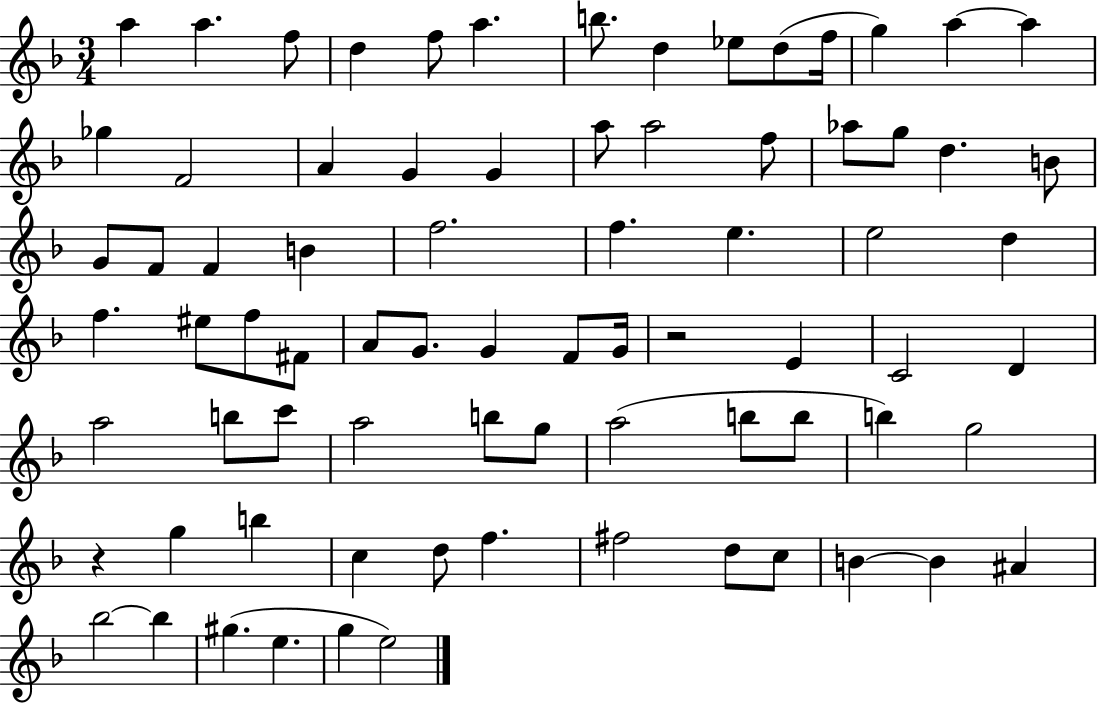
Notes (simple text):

A5/q A5/q. F5/e D5/q F5/e A5/q. B5/e. D5/q Eb5/e D5/e F5/s G5/q A5/q A5/q Gb5/q F4/h A4/q G4/q G4/q A5/e A5/h F5/e Ab5/e G5/e D5/q. B4/e G4/e F4/e F4/q B4/q F5/h. F5/q. E5/q. E5/h D5/q F5/q. E#5/e F5/e F#4/e A4/e G4/e. G4/q F4/e G4/s R/h E4/q C4/h D4/q A5/h B5/e C6/e A5/h B5/e G5/e A5/h B5/e B5/e B5/q G5/h R/q G5/q B5/q C5/q D5/e F5/q. F#5/h D5/e C5/e B4/q B4/q A#4/q Bb5/h Bb5/q G#5/q. E5/q. G5/q E5/h